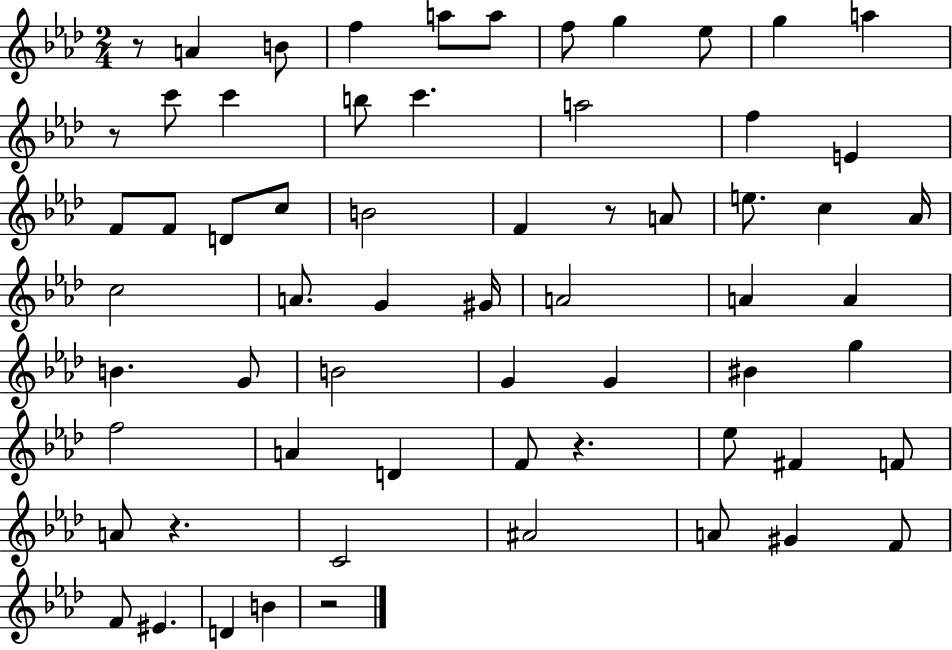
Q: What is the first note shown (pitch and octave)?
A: A4